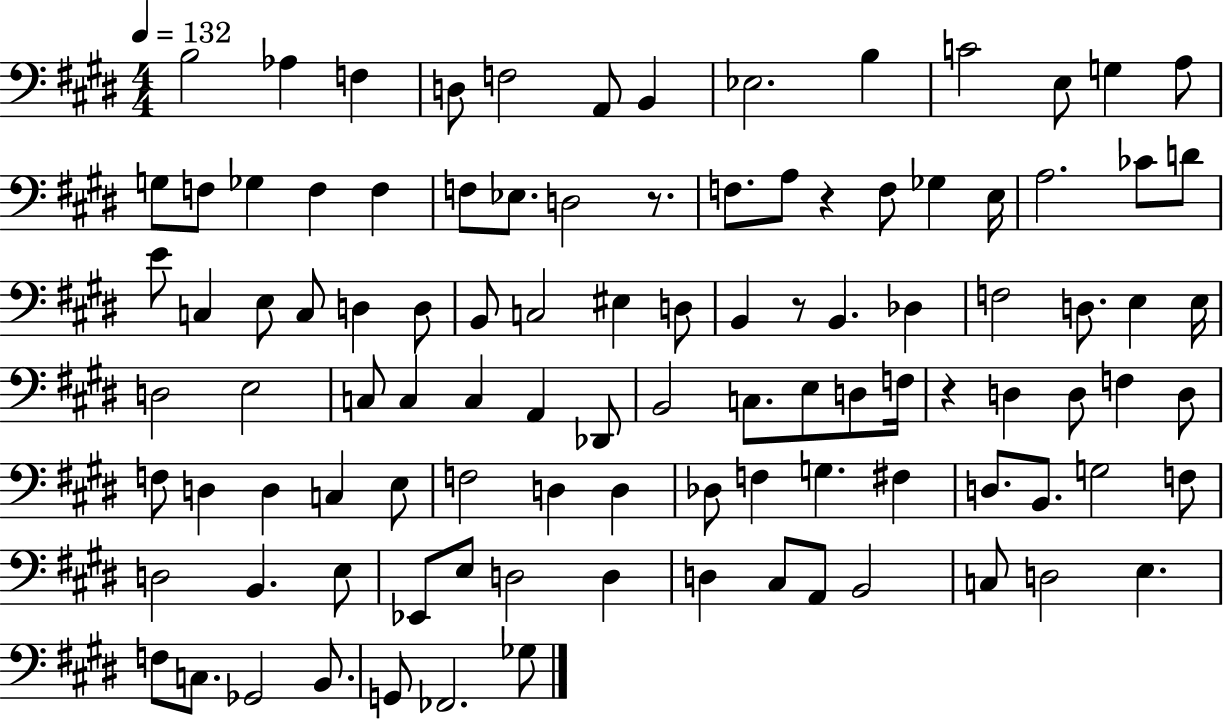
X:1
T:
M:4/4
L:1/8
Q:1/4=132
K:E clef=bass
B,4 _A,2 =F,2 | =D, =F,4 A,, B,,2 | _E,6 B,2 | =C4 E, =G,2 A, |
=G, =F, _G,2 =F,2 =F,2 | =F, _E,3/2 =D,4 z3/2 | =F,3/2 A, z2 =F, _G,2 E,/2 | A,6 _C =D |
E =C,2 E, =C, =D,2 =D, | B,, =C,4 ^E,2 =D, | B,,2 z B,,3 _D,2 | =F,4 =D,3/2 E,2 E,/2 |
=D,4 E,4 | =C, =C,2 =C,2 A,,2 _D,, | B,,4 =C,3/2 E, =D, =F,/2 | z2 =D,2 =D, =F,2 =D, |
=F, =D,2 =D,2 =C,2 E, | =F,4 =D,2 =D,2 | _D, =F,2 =G,3 ^F,2 | =D,3/2 B,,3/2 =G,4 =F, |
=D,4 B,,3 E, | _E,, =E, =D,4 =D,2 | =D,2 C, A,, B,,4 | =C, =D,4 E,3 |
=F, =C,3/2 _G,,4 B,,3/2 | =G,, _F,,6 _G, |]